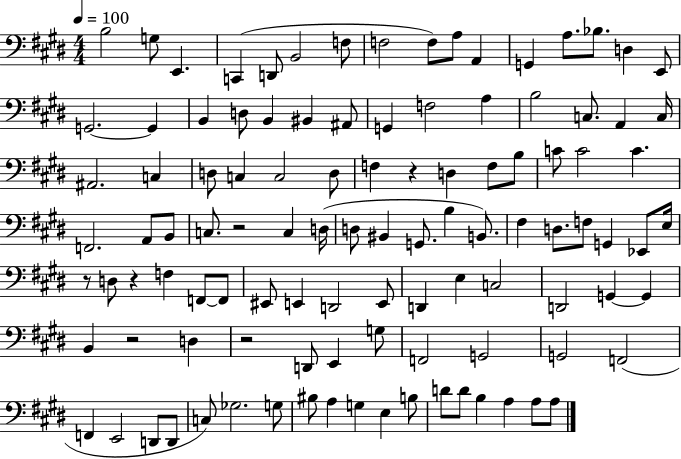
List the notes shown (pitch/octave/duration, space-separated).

B3/h G3/e E2/q. C2/q D2/e B2/h F3/e F3/h F3/e A3/e A2/q G2/q A3/e. Bb3/e. D3/q E2/e G2/h. G2/q B2/q D3/e B2/q B#2/q A#2/e G2/q F3/h A3/q B3/h C3/e. A2/q C3/s A#2/h. C3/q D3/e C3/q C3/h D3/e F3/q R/q D3/q F3/e B3/e C4/e C4/h C4/q. F2/h. A2/e B2/e C3/e. R/h C3/q D3/s D3/e B#2/q G2/e. B3/q B2/e. F#3/q D3/e. F3/e G2/q Eb2/e E3/s R/e D3/e R/q F3/q F2/e F2/e E#2/e E2/q D2/h E2/e D2/q E3/q C3/h D2/h G2/q G2/q B2/q R/h D3/q R/h D2/e E2/q G3/e F2/h G2/h G2/h F2/h F2/q E2/h D2/e D2/e C3/e Gb3/h. G3/e B#3/e A3/q G3/q E3/q B3/e D4/e D4/e B3/q A3/q A3/e A3/e